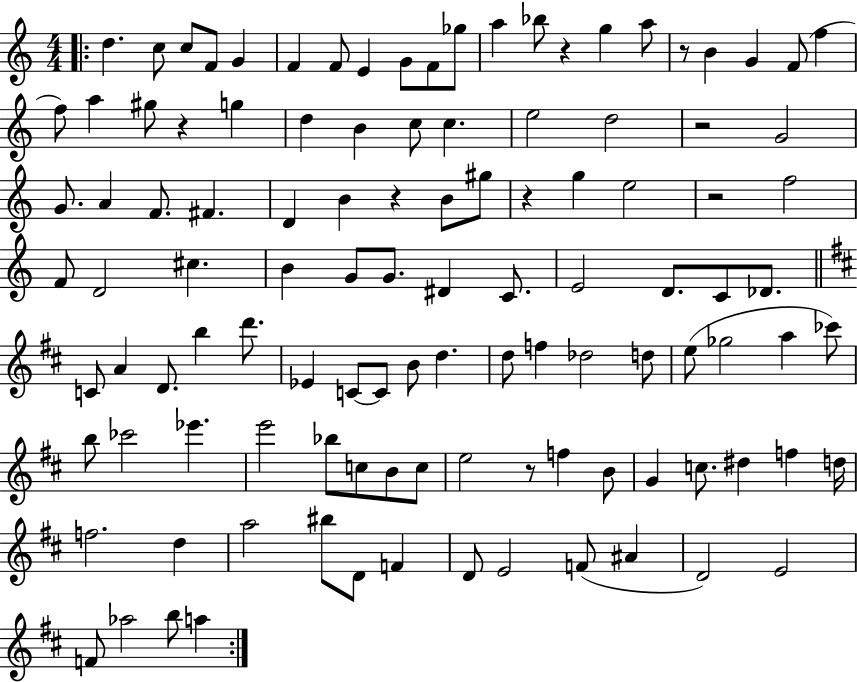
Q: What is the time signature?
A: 4/4